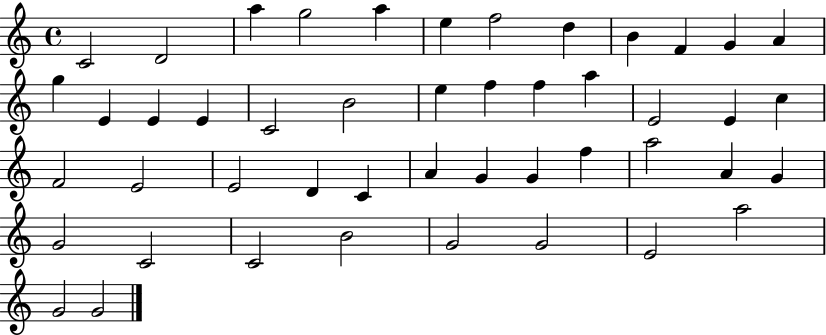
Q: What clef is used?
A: treble